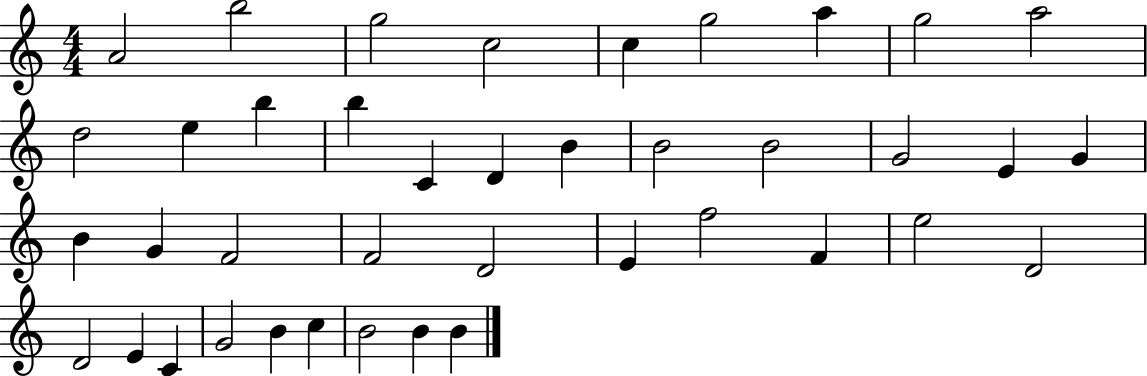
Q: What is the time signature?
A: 4/4